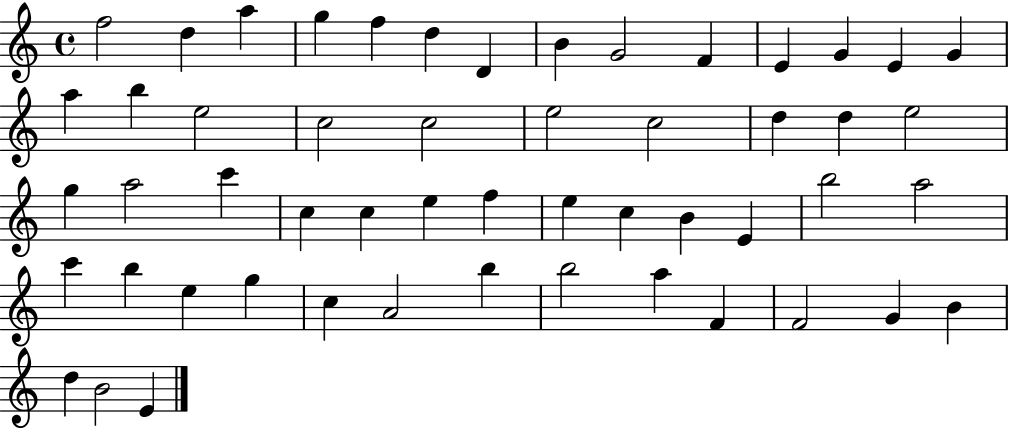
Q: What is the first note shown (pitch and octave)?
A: F5